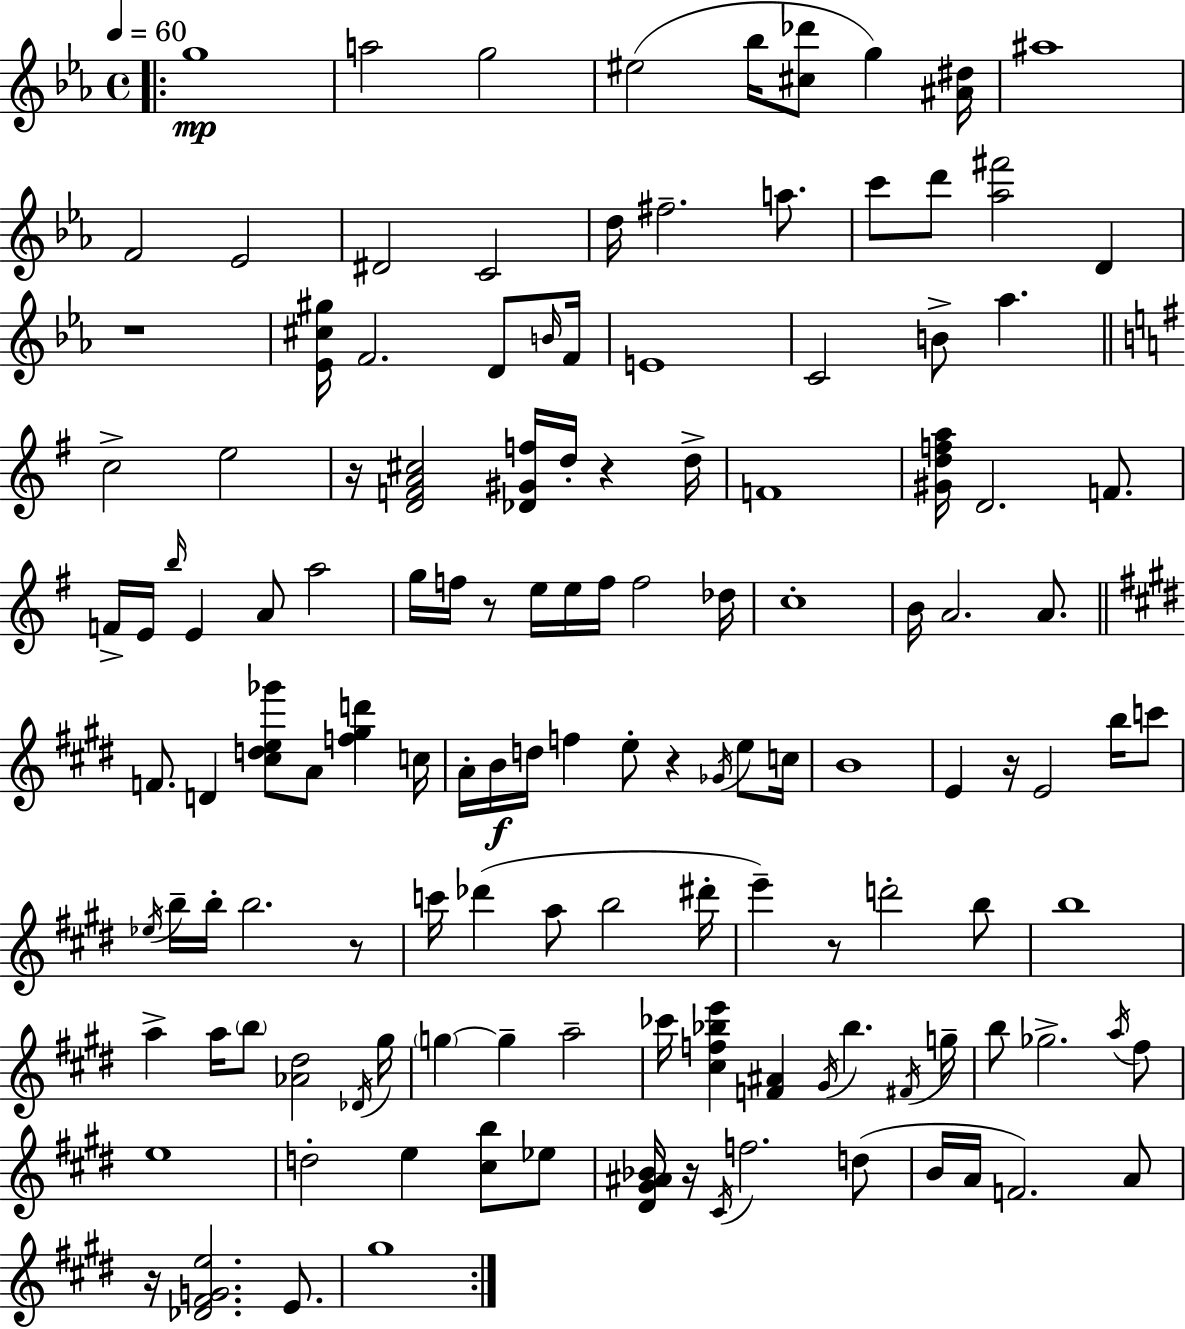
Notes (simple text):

G5/w A5/h G5/h E#5/h Bb5/s [C#5,Db6]/e G5/q [A#4,D#5]/s A#5/w F4/h Eb4/h D#4/h C4/h D5/s F#5/h. A5/e. C6/e D6/e [Ab5,F#6]/h D4/q R/w [Eb4,C#5,G#5]/s F4/h. D4/e {B4/s} F4/s E4/w C4/h B4/e Ab5/q. C5/h E5/h R/s [D4,F4,A4,C#5]/h [Db4,G#4,F5]/s D5/s R/q D5/s F4/w [G#4,D5,F5,A5]/s D4/h. F4/e. F4/s E4/s {B5/s} E4/q A4/e A5/h G5/s F5/s R/e E5/s E5/s F5/s F5/h Db5/s C5/w B4/s A4/h. A4/e. F4/e. D4/q [C#5,D5,E5,Gb6]/e A4/e [F5,G#5,D6]/q C5/s A4/s B4/s D5/s F5/q E5/e R/q {Gb4/s} E5/e C5/s B4/w E4/q R/s E4/h B5/s C6/e {Eb5/s} B5/s B5/s B5/h. R/e C6/s Db6/q A5/e B5/h D#6/s E6/q R/e D6/h B5/e B5/w A5/q A5/s B5/e [Ab4,D#5]/h {Db4/s} G#5/s G5/q G5/q A5/h Cb6/s [C#5,F5,Bb5,E6]/q [F4,A#4]/q {G#4/s} Bb5/q. {F#4/s} G5/s B5/e Gb5/h. {A5/s} F#5/e E5/w D5/h E5/q [C#5,B5]/e Eb5/e [D#4,G#4,A#4,Bb4]/s R/s {C#4/s} F5/h. D5/e B4/s A4/s F4/h. A4/e R/s [Db4,F#4,G4,E5]/h. E4/e. G#5/w